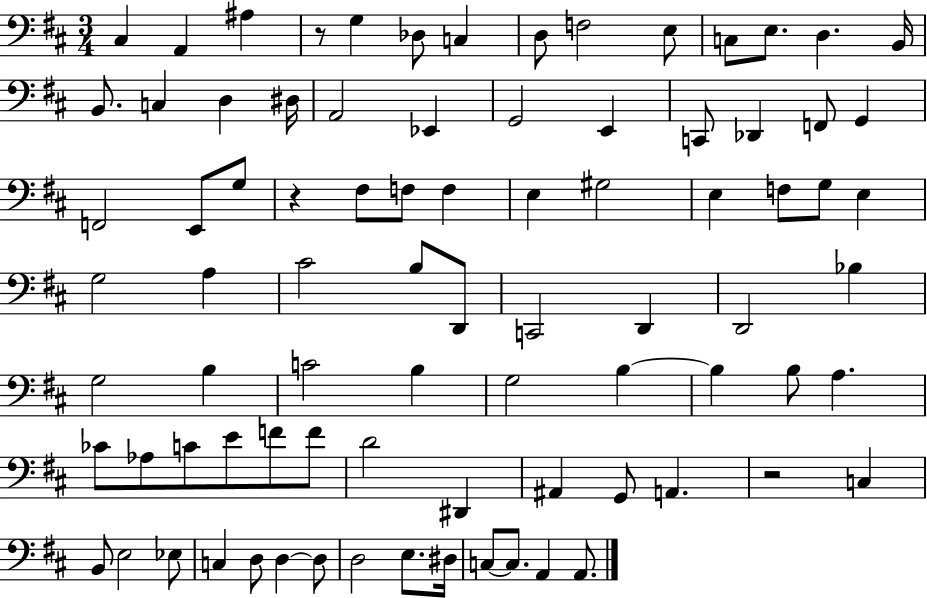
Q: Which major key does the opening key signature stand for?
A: D major